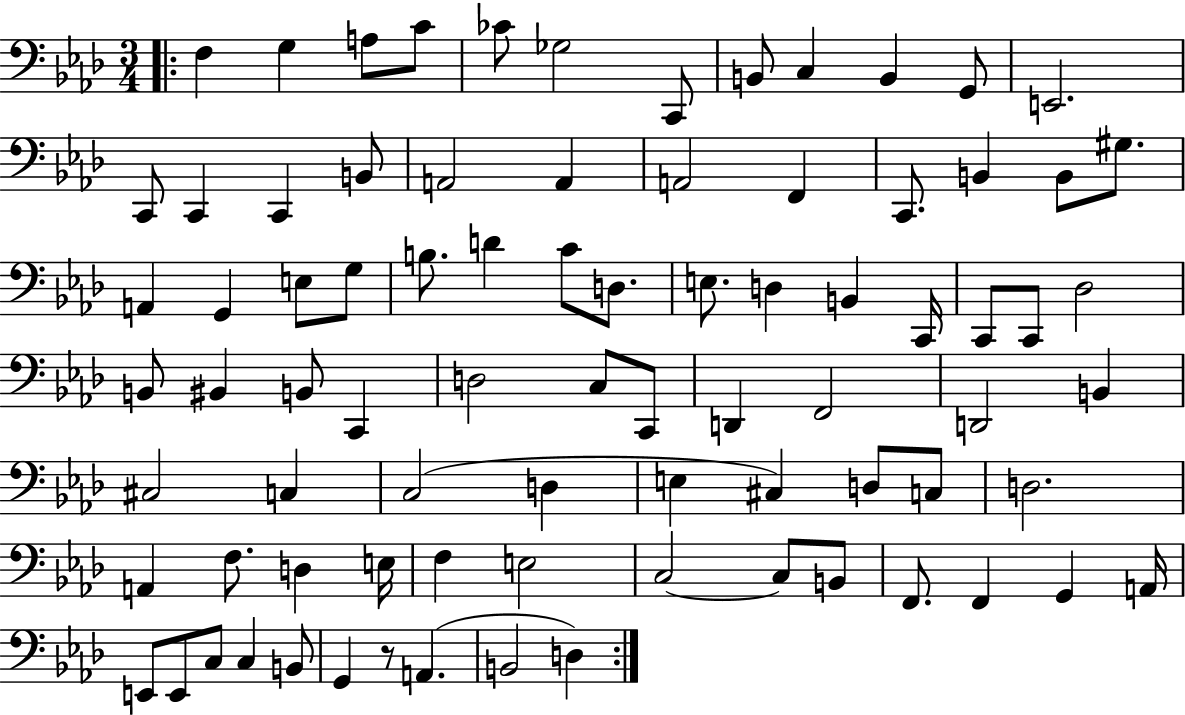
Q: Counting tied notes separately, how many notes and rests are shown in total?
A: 82